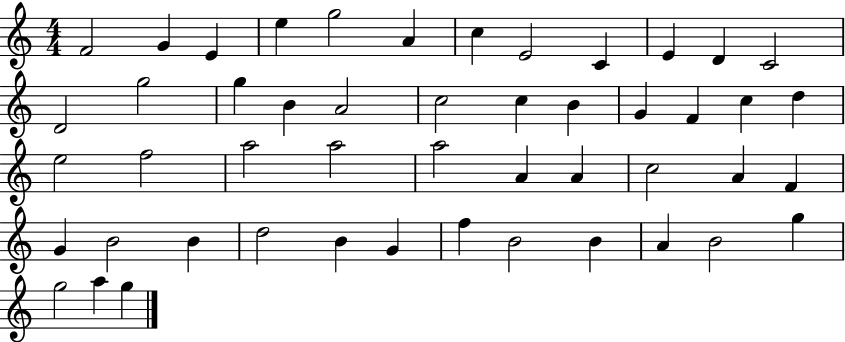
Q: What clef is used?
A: treble